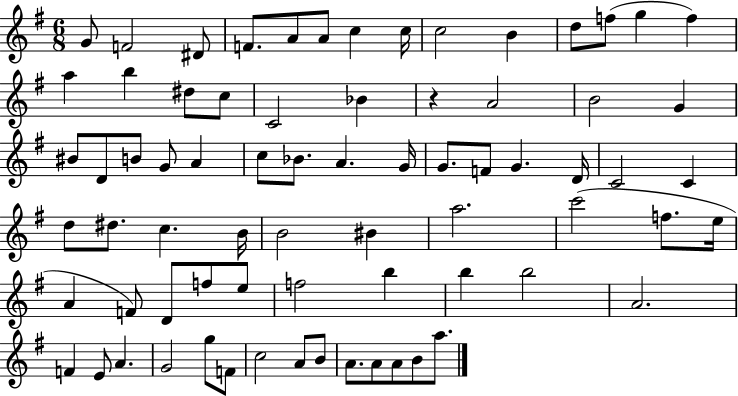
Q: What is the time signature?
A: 6/8